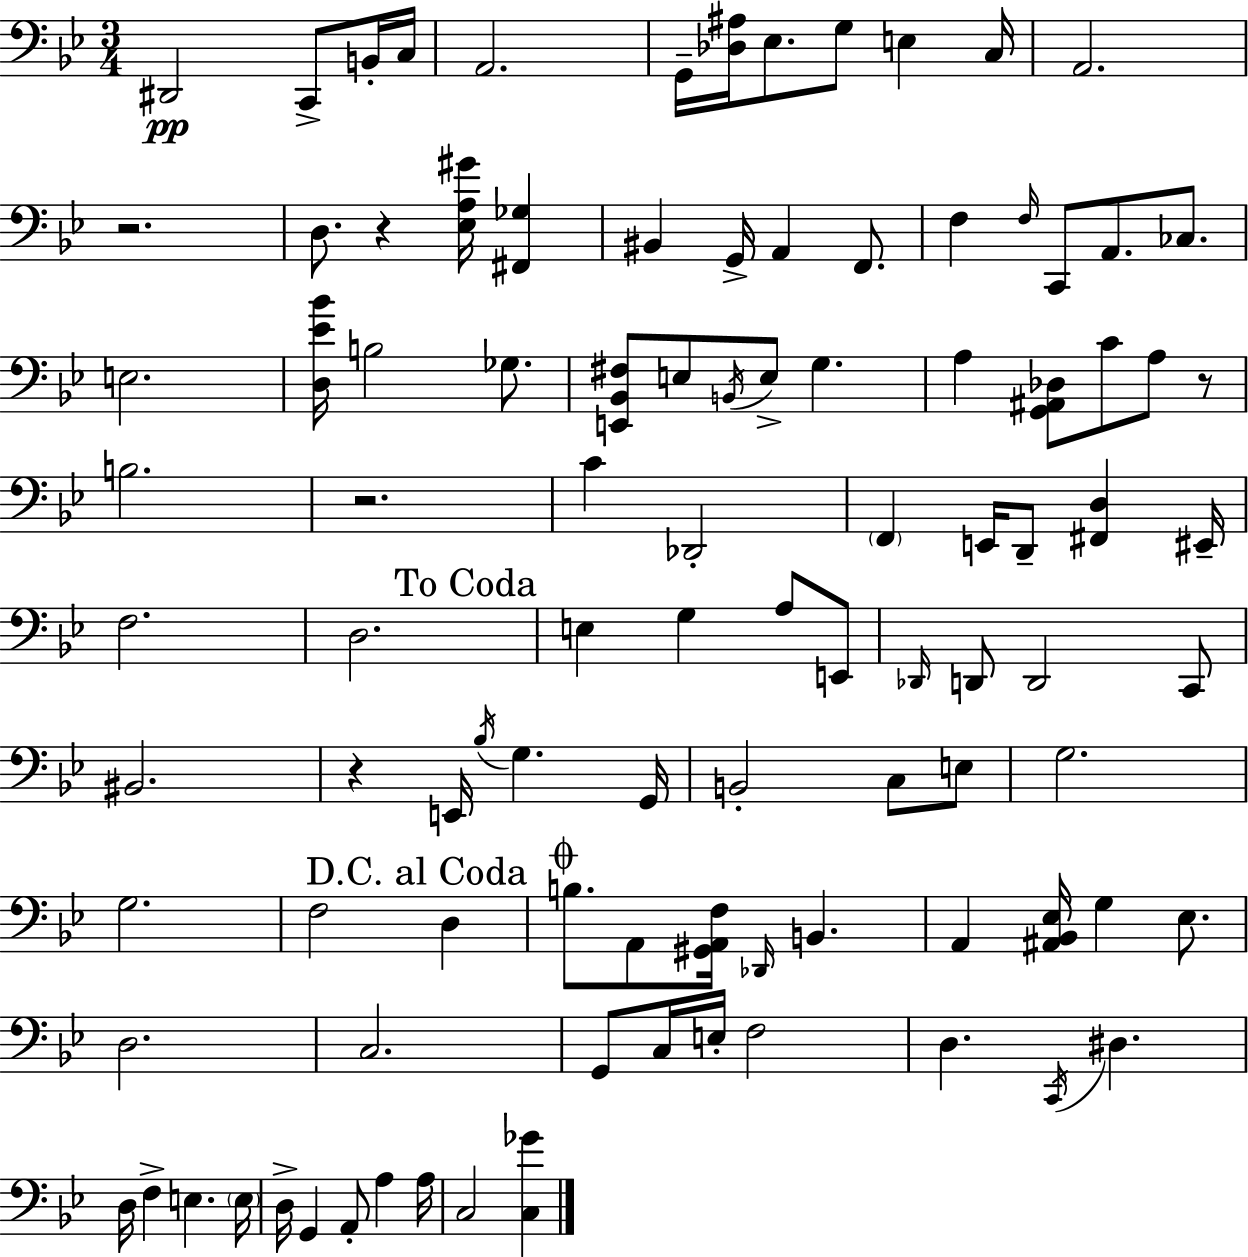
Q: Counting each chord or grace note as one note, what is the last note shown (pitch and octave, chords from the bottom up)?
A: [C3,Gb4]